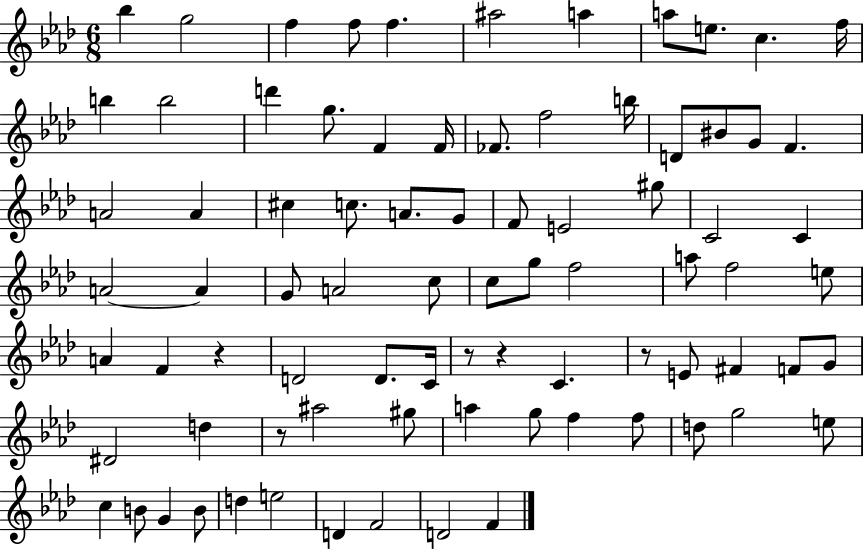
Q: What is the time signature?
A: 6/8